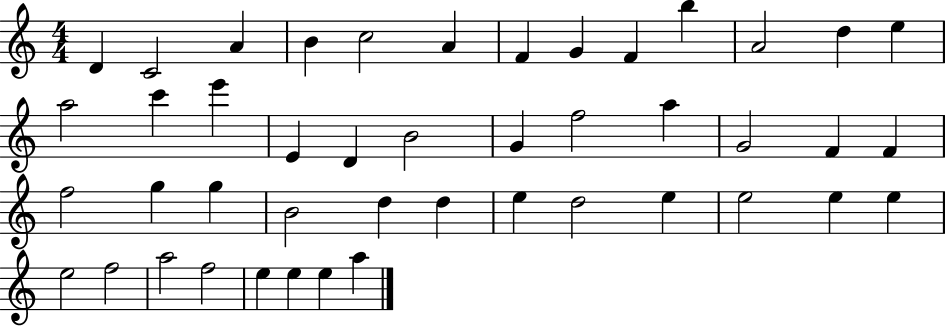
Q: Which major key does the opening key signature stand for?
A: C major